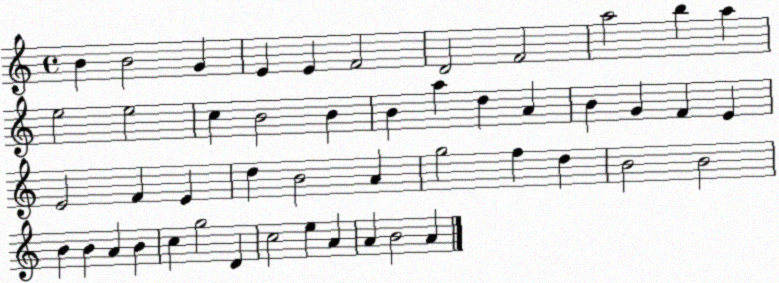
X:1
T:
M:C
L:1/8
K:C
B2 B4 G2 | E2 E2 F4 | D4 F4 | a4 b2 a2 |
e4 e4 | c2 B4 B2 | B2 a2 d2 A2 | B2 G2 F2 E2 |
E4 F2 E2 | d2 B4 A2 | g4 f2 d2 | B4 B4 |
B2 B2 A2 B2 | c2 g4 D2 | c4 e2 A2 | A2 B4 A2 |]